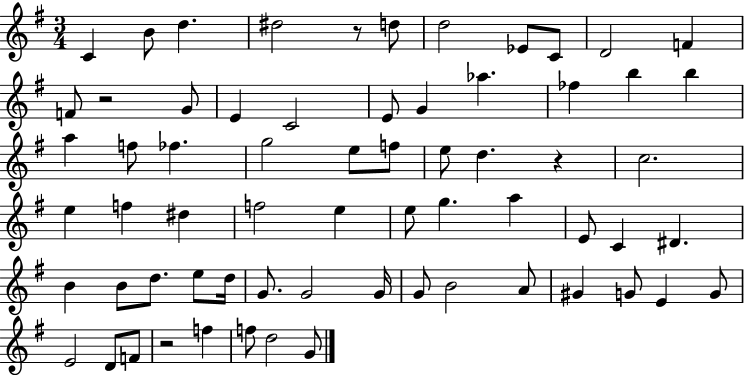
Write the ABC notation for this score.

X:1
T:
M:3/4
L:1/8
K:G
C2 B d3 | ^d4 z =d | d4 _E C | D4 =F2 |
=F z4 G | E2 C4 | E G2 _a3 | _f2 b2 b2 |
a2 =f _f3 | g4 e =f | e d3 z2 | c6 |
e2 =f2 ^d2 | =f4 e2 | e g3 a2 | E C2 ^D3 |
B2 B d3/2 e d/2 | G3/2 G4 G/2 | G B4 A | ^G2 =G E2 =G |
E4 D =F | z4 =f2 | =f d4 G |]